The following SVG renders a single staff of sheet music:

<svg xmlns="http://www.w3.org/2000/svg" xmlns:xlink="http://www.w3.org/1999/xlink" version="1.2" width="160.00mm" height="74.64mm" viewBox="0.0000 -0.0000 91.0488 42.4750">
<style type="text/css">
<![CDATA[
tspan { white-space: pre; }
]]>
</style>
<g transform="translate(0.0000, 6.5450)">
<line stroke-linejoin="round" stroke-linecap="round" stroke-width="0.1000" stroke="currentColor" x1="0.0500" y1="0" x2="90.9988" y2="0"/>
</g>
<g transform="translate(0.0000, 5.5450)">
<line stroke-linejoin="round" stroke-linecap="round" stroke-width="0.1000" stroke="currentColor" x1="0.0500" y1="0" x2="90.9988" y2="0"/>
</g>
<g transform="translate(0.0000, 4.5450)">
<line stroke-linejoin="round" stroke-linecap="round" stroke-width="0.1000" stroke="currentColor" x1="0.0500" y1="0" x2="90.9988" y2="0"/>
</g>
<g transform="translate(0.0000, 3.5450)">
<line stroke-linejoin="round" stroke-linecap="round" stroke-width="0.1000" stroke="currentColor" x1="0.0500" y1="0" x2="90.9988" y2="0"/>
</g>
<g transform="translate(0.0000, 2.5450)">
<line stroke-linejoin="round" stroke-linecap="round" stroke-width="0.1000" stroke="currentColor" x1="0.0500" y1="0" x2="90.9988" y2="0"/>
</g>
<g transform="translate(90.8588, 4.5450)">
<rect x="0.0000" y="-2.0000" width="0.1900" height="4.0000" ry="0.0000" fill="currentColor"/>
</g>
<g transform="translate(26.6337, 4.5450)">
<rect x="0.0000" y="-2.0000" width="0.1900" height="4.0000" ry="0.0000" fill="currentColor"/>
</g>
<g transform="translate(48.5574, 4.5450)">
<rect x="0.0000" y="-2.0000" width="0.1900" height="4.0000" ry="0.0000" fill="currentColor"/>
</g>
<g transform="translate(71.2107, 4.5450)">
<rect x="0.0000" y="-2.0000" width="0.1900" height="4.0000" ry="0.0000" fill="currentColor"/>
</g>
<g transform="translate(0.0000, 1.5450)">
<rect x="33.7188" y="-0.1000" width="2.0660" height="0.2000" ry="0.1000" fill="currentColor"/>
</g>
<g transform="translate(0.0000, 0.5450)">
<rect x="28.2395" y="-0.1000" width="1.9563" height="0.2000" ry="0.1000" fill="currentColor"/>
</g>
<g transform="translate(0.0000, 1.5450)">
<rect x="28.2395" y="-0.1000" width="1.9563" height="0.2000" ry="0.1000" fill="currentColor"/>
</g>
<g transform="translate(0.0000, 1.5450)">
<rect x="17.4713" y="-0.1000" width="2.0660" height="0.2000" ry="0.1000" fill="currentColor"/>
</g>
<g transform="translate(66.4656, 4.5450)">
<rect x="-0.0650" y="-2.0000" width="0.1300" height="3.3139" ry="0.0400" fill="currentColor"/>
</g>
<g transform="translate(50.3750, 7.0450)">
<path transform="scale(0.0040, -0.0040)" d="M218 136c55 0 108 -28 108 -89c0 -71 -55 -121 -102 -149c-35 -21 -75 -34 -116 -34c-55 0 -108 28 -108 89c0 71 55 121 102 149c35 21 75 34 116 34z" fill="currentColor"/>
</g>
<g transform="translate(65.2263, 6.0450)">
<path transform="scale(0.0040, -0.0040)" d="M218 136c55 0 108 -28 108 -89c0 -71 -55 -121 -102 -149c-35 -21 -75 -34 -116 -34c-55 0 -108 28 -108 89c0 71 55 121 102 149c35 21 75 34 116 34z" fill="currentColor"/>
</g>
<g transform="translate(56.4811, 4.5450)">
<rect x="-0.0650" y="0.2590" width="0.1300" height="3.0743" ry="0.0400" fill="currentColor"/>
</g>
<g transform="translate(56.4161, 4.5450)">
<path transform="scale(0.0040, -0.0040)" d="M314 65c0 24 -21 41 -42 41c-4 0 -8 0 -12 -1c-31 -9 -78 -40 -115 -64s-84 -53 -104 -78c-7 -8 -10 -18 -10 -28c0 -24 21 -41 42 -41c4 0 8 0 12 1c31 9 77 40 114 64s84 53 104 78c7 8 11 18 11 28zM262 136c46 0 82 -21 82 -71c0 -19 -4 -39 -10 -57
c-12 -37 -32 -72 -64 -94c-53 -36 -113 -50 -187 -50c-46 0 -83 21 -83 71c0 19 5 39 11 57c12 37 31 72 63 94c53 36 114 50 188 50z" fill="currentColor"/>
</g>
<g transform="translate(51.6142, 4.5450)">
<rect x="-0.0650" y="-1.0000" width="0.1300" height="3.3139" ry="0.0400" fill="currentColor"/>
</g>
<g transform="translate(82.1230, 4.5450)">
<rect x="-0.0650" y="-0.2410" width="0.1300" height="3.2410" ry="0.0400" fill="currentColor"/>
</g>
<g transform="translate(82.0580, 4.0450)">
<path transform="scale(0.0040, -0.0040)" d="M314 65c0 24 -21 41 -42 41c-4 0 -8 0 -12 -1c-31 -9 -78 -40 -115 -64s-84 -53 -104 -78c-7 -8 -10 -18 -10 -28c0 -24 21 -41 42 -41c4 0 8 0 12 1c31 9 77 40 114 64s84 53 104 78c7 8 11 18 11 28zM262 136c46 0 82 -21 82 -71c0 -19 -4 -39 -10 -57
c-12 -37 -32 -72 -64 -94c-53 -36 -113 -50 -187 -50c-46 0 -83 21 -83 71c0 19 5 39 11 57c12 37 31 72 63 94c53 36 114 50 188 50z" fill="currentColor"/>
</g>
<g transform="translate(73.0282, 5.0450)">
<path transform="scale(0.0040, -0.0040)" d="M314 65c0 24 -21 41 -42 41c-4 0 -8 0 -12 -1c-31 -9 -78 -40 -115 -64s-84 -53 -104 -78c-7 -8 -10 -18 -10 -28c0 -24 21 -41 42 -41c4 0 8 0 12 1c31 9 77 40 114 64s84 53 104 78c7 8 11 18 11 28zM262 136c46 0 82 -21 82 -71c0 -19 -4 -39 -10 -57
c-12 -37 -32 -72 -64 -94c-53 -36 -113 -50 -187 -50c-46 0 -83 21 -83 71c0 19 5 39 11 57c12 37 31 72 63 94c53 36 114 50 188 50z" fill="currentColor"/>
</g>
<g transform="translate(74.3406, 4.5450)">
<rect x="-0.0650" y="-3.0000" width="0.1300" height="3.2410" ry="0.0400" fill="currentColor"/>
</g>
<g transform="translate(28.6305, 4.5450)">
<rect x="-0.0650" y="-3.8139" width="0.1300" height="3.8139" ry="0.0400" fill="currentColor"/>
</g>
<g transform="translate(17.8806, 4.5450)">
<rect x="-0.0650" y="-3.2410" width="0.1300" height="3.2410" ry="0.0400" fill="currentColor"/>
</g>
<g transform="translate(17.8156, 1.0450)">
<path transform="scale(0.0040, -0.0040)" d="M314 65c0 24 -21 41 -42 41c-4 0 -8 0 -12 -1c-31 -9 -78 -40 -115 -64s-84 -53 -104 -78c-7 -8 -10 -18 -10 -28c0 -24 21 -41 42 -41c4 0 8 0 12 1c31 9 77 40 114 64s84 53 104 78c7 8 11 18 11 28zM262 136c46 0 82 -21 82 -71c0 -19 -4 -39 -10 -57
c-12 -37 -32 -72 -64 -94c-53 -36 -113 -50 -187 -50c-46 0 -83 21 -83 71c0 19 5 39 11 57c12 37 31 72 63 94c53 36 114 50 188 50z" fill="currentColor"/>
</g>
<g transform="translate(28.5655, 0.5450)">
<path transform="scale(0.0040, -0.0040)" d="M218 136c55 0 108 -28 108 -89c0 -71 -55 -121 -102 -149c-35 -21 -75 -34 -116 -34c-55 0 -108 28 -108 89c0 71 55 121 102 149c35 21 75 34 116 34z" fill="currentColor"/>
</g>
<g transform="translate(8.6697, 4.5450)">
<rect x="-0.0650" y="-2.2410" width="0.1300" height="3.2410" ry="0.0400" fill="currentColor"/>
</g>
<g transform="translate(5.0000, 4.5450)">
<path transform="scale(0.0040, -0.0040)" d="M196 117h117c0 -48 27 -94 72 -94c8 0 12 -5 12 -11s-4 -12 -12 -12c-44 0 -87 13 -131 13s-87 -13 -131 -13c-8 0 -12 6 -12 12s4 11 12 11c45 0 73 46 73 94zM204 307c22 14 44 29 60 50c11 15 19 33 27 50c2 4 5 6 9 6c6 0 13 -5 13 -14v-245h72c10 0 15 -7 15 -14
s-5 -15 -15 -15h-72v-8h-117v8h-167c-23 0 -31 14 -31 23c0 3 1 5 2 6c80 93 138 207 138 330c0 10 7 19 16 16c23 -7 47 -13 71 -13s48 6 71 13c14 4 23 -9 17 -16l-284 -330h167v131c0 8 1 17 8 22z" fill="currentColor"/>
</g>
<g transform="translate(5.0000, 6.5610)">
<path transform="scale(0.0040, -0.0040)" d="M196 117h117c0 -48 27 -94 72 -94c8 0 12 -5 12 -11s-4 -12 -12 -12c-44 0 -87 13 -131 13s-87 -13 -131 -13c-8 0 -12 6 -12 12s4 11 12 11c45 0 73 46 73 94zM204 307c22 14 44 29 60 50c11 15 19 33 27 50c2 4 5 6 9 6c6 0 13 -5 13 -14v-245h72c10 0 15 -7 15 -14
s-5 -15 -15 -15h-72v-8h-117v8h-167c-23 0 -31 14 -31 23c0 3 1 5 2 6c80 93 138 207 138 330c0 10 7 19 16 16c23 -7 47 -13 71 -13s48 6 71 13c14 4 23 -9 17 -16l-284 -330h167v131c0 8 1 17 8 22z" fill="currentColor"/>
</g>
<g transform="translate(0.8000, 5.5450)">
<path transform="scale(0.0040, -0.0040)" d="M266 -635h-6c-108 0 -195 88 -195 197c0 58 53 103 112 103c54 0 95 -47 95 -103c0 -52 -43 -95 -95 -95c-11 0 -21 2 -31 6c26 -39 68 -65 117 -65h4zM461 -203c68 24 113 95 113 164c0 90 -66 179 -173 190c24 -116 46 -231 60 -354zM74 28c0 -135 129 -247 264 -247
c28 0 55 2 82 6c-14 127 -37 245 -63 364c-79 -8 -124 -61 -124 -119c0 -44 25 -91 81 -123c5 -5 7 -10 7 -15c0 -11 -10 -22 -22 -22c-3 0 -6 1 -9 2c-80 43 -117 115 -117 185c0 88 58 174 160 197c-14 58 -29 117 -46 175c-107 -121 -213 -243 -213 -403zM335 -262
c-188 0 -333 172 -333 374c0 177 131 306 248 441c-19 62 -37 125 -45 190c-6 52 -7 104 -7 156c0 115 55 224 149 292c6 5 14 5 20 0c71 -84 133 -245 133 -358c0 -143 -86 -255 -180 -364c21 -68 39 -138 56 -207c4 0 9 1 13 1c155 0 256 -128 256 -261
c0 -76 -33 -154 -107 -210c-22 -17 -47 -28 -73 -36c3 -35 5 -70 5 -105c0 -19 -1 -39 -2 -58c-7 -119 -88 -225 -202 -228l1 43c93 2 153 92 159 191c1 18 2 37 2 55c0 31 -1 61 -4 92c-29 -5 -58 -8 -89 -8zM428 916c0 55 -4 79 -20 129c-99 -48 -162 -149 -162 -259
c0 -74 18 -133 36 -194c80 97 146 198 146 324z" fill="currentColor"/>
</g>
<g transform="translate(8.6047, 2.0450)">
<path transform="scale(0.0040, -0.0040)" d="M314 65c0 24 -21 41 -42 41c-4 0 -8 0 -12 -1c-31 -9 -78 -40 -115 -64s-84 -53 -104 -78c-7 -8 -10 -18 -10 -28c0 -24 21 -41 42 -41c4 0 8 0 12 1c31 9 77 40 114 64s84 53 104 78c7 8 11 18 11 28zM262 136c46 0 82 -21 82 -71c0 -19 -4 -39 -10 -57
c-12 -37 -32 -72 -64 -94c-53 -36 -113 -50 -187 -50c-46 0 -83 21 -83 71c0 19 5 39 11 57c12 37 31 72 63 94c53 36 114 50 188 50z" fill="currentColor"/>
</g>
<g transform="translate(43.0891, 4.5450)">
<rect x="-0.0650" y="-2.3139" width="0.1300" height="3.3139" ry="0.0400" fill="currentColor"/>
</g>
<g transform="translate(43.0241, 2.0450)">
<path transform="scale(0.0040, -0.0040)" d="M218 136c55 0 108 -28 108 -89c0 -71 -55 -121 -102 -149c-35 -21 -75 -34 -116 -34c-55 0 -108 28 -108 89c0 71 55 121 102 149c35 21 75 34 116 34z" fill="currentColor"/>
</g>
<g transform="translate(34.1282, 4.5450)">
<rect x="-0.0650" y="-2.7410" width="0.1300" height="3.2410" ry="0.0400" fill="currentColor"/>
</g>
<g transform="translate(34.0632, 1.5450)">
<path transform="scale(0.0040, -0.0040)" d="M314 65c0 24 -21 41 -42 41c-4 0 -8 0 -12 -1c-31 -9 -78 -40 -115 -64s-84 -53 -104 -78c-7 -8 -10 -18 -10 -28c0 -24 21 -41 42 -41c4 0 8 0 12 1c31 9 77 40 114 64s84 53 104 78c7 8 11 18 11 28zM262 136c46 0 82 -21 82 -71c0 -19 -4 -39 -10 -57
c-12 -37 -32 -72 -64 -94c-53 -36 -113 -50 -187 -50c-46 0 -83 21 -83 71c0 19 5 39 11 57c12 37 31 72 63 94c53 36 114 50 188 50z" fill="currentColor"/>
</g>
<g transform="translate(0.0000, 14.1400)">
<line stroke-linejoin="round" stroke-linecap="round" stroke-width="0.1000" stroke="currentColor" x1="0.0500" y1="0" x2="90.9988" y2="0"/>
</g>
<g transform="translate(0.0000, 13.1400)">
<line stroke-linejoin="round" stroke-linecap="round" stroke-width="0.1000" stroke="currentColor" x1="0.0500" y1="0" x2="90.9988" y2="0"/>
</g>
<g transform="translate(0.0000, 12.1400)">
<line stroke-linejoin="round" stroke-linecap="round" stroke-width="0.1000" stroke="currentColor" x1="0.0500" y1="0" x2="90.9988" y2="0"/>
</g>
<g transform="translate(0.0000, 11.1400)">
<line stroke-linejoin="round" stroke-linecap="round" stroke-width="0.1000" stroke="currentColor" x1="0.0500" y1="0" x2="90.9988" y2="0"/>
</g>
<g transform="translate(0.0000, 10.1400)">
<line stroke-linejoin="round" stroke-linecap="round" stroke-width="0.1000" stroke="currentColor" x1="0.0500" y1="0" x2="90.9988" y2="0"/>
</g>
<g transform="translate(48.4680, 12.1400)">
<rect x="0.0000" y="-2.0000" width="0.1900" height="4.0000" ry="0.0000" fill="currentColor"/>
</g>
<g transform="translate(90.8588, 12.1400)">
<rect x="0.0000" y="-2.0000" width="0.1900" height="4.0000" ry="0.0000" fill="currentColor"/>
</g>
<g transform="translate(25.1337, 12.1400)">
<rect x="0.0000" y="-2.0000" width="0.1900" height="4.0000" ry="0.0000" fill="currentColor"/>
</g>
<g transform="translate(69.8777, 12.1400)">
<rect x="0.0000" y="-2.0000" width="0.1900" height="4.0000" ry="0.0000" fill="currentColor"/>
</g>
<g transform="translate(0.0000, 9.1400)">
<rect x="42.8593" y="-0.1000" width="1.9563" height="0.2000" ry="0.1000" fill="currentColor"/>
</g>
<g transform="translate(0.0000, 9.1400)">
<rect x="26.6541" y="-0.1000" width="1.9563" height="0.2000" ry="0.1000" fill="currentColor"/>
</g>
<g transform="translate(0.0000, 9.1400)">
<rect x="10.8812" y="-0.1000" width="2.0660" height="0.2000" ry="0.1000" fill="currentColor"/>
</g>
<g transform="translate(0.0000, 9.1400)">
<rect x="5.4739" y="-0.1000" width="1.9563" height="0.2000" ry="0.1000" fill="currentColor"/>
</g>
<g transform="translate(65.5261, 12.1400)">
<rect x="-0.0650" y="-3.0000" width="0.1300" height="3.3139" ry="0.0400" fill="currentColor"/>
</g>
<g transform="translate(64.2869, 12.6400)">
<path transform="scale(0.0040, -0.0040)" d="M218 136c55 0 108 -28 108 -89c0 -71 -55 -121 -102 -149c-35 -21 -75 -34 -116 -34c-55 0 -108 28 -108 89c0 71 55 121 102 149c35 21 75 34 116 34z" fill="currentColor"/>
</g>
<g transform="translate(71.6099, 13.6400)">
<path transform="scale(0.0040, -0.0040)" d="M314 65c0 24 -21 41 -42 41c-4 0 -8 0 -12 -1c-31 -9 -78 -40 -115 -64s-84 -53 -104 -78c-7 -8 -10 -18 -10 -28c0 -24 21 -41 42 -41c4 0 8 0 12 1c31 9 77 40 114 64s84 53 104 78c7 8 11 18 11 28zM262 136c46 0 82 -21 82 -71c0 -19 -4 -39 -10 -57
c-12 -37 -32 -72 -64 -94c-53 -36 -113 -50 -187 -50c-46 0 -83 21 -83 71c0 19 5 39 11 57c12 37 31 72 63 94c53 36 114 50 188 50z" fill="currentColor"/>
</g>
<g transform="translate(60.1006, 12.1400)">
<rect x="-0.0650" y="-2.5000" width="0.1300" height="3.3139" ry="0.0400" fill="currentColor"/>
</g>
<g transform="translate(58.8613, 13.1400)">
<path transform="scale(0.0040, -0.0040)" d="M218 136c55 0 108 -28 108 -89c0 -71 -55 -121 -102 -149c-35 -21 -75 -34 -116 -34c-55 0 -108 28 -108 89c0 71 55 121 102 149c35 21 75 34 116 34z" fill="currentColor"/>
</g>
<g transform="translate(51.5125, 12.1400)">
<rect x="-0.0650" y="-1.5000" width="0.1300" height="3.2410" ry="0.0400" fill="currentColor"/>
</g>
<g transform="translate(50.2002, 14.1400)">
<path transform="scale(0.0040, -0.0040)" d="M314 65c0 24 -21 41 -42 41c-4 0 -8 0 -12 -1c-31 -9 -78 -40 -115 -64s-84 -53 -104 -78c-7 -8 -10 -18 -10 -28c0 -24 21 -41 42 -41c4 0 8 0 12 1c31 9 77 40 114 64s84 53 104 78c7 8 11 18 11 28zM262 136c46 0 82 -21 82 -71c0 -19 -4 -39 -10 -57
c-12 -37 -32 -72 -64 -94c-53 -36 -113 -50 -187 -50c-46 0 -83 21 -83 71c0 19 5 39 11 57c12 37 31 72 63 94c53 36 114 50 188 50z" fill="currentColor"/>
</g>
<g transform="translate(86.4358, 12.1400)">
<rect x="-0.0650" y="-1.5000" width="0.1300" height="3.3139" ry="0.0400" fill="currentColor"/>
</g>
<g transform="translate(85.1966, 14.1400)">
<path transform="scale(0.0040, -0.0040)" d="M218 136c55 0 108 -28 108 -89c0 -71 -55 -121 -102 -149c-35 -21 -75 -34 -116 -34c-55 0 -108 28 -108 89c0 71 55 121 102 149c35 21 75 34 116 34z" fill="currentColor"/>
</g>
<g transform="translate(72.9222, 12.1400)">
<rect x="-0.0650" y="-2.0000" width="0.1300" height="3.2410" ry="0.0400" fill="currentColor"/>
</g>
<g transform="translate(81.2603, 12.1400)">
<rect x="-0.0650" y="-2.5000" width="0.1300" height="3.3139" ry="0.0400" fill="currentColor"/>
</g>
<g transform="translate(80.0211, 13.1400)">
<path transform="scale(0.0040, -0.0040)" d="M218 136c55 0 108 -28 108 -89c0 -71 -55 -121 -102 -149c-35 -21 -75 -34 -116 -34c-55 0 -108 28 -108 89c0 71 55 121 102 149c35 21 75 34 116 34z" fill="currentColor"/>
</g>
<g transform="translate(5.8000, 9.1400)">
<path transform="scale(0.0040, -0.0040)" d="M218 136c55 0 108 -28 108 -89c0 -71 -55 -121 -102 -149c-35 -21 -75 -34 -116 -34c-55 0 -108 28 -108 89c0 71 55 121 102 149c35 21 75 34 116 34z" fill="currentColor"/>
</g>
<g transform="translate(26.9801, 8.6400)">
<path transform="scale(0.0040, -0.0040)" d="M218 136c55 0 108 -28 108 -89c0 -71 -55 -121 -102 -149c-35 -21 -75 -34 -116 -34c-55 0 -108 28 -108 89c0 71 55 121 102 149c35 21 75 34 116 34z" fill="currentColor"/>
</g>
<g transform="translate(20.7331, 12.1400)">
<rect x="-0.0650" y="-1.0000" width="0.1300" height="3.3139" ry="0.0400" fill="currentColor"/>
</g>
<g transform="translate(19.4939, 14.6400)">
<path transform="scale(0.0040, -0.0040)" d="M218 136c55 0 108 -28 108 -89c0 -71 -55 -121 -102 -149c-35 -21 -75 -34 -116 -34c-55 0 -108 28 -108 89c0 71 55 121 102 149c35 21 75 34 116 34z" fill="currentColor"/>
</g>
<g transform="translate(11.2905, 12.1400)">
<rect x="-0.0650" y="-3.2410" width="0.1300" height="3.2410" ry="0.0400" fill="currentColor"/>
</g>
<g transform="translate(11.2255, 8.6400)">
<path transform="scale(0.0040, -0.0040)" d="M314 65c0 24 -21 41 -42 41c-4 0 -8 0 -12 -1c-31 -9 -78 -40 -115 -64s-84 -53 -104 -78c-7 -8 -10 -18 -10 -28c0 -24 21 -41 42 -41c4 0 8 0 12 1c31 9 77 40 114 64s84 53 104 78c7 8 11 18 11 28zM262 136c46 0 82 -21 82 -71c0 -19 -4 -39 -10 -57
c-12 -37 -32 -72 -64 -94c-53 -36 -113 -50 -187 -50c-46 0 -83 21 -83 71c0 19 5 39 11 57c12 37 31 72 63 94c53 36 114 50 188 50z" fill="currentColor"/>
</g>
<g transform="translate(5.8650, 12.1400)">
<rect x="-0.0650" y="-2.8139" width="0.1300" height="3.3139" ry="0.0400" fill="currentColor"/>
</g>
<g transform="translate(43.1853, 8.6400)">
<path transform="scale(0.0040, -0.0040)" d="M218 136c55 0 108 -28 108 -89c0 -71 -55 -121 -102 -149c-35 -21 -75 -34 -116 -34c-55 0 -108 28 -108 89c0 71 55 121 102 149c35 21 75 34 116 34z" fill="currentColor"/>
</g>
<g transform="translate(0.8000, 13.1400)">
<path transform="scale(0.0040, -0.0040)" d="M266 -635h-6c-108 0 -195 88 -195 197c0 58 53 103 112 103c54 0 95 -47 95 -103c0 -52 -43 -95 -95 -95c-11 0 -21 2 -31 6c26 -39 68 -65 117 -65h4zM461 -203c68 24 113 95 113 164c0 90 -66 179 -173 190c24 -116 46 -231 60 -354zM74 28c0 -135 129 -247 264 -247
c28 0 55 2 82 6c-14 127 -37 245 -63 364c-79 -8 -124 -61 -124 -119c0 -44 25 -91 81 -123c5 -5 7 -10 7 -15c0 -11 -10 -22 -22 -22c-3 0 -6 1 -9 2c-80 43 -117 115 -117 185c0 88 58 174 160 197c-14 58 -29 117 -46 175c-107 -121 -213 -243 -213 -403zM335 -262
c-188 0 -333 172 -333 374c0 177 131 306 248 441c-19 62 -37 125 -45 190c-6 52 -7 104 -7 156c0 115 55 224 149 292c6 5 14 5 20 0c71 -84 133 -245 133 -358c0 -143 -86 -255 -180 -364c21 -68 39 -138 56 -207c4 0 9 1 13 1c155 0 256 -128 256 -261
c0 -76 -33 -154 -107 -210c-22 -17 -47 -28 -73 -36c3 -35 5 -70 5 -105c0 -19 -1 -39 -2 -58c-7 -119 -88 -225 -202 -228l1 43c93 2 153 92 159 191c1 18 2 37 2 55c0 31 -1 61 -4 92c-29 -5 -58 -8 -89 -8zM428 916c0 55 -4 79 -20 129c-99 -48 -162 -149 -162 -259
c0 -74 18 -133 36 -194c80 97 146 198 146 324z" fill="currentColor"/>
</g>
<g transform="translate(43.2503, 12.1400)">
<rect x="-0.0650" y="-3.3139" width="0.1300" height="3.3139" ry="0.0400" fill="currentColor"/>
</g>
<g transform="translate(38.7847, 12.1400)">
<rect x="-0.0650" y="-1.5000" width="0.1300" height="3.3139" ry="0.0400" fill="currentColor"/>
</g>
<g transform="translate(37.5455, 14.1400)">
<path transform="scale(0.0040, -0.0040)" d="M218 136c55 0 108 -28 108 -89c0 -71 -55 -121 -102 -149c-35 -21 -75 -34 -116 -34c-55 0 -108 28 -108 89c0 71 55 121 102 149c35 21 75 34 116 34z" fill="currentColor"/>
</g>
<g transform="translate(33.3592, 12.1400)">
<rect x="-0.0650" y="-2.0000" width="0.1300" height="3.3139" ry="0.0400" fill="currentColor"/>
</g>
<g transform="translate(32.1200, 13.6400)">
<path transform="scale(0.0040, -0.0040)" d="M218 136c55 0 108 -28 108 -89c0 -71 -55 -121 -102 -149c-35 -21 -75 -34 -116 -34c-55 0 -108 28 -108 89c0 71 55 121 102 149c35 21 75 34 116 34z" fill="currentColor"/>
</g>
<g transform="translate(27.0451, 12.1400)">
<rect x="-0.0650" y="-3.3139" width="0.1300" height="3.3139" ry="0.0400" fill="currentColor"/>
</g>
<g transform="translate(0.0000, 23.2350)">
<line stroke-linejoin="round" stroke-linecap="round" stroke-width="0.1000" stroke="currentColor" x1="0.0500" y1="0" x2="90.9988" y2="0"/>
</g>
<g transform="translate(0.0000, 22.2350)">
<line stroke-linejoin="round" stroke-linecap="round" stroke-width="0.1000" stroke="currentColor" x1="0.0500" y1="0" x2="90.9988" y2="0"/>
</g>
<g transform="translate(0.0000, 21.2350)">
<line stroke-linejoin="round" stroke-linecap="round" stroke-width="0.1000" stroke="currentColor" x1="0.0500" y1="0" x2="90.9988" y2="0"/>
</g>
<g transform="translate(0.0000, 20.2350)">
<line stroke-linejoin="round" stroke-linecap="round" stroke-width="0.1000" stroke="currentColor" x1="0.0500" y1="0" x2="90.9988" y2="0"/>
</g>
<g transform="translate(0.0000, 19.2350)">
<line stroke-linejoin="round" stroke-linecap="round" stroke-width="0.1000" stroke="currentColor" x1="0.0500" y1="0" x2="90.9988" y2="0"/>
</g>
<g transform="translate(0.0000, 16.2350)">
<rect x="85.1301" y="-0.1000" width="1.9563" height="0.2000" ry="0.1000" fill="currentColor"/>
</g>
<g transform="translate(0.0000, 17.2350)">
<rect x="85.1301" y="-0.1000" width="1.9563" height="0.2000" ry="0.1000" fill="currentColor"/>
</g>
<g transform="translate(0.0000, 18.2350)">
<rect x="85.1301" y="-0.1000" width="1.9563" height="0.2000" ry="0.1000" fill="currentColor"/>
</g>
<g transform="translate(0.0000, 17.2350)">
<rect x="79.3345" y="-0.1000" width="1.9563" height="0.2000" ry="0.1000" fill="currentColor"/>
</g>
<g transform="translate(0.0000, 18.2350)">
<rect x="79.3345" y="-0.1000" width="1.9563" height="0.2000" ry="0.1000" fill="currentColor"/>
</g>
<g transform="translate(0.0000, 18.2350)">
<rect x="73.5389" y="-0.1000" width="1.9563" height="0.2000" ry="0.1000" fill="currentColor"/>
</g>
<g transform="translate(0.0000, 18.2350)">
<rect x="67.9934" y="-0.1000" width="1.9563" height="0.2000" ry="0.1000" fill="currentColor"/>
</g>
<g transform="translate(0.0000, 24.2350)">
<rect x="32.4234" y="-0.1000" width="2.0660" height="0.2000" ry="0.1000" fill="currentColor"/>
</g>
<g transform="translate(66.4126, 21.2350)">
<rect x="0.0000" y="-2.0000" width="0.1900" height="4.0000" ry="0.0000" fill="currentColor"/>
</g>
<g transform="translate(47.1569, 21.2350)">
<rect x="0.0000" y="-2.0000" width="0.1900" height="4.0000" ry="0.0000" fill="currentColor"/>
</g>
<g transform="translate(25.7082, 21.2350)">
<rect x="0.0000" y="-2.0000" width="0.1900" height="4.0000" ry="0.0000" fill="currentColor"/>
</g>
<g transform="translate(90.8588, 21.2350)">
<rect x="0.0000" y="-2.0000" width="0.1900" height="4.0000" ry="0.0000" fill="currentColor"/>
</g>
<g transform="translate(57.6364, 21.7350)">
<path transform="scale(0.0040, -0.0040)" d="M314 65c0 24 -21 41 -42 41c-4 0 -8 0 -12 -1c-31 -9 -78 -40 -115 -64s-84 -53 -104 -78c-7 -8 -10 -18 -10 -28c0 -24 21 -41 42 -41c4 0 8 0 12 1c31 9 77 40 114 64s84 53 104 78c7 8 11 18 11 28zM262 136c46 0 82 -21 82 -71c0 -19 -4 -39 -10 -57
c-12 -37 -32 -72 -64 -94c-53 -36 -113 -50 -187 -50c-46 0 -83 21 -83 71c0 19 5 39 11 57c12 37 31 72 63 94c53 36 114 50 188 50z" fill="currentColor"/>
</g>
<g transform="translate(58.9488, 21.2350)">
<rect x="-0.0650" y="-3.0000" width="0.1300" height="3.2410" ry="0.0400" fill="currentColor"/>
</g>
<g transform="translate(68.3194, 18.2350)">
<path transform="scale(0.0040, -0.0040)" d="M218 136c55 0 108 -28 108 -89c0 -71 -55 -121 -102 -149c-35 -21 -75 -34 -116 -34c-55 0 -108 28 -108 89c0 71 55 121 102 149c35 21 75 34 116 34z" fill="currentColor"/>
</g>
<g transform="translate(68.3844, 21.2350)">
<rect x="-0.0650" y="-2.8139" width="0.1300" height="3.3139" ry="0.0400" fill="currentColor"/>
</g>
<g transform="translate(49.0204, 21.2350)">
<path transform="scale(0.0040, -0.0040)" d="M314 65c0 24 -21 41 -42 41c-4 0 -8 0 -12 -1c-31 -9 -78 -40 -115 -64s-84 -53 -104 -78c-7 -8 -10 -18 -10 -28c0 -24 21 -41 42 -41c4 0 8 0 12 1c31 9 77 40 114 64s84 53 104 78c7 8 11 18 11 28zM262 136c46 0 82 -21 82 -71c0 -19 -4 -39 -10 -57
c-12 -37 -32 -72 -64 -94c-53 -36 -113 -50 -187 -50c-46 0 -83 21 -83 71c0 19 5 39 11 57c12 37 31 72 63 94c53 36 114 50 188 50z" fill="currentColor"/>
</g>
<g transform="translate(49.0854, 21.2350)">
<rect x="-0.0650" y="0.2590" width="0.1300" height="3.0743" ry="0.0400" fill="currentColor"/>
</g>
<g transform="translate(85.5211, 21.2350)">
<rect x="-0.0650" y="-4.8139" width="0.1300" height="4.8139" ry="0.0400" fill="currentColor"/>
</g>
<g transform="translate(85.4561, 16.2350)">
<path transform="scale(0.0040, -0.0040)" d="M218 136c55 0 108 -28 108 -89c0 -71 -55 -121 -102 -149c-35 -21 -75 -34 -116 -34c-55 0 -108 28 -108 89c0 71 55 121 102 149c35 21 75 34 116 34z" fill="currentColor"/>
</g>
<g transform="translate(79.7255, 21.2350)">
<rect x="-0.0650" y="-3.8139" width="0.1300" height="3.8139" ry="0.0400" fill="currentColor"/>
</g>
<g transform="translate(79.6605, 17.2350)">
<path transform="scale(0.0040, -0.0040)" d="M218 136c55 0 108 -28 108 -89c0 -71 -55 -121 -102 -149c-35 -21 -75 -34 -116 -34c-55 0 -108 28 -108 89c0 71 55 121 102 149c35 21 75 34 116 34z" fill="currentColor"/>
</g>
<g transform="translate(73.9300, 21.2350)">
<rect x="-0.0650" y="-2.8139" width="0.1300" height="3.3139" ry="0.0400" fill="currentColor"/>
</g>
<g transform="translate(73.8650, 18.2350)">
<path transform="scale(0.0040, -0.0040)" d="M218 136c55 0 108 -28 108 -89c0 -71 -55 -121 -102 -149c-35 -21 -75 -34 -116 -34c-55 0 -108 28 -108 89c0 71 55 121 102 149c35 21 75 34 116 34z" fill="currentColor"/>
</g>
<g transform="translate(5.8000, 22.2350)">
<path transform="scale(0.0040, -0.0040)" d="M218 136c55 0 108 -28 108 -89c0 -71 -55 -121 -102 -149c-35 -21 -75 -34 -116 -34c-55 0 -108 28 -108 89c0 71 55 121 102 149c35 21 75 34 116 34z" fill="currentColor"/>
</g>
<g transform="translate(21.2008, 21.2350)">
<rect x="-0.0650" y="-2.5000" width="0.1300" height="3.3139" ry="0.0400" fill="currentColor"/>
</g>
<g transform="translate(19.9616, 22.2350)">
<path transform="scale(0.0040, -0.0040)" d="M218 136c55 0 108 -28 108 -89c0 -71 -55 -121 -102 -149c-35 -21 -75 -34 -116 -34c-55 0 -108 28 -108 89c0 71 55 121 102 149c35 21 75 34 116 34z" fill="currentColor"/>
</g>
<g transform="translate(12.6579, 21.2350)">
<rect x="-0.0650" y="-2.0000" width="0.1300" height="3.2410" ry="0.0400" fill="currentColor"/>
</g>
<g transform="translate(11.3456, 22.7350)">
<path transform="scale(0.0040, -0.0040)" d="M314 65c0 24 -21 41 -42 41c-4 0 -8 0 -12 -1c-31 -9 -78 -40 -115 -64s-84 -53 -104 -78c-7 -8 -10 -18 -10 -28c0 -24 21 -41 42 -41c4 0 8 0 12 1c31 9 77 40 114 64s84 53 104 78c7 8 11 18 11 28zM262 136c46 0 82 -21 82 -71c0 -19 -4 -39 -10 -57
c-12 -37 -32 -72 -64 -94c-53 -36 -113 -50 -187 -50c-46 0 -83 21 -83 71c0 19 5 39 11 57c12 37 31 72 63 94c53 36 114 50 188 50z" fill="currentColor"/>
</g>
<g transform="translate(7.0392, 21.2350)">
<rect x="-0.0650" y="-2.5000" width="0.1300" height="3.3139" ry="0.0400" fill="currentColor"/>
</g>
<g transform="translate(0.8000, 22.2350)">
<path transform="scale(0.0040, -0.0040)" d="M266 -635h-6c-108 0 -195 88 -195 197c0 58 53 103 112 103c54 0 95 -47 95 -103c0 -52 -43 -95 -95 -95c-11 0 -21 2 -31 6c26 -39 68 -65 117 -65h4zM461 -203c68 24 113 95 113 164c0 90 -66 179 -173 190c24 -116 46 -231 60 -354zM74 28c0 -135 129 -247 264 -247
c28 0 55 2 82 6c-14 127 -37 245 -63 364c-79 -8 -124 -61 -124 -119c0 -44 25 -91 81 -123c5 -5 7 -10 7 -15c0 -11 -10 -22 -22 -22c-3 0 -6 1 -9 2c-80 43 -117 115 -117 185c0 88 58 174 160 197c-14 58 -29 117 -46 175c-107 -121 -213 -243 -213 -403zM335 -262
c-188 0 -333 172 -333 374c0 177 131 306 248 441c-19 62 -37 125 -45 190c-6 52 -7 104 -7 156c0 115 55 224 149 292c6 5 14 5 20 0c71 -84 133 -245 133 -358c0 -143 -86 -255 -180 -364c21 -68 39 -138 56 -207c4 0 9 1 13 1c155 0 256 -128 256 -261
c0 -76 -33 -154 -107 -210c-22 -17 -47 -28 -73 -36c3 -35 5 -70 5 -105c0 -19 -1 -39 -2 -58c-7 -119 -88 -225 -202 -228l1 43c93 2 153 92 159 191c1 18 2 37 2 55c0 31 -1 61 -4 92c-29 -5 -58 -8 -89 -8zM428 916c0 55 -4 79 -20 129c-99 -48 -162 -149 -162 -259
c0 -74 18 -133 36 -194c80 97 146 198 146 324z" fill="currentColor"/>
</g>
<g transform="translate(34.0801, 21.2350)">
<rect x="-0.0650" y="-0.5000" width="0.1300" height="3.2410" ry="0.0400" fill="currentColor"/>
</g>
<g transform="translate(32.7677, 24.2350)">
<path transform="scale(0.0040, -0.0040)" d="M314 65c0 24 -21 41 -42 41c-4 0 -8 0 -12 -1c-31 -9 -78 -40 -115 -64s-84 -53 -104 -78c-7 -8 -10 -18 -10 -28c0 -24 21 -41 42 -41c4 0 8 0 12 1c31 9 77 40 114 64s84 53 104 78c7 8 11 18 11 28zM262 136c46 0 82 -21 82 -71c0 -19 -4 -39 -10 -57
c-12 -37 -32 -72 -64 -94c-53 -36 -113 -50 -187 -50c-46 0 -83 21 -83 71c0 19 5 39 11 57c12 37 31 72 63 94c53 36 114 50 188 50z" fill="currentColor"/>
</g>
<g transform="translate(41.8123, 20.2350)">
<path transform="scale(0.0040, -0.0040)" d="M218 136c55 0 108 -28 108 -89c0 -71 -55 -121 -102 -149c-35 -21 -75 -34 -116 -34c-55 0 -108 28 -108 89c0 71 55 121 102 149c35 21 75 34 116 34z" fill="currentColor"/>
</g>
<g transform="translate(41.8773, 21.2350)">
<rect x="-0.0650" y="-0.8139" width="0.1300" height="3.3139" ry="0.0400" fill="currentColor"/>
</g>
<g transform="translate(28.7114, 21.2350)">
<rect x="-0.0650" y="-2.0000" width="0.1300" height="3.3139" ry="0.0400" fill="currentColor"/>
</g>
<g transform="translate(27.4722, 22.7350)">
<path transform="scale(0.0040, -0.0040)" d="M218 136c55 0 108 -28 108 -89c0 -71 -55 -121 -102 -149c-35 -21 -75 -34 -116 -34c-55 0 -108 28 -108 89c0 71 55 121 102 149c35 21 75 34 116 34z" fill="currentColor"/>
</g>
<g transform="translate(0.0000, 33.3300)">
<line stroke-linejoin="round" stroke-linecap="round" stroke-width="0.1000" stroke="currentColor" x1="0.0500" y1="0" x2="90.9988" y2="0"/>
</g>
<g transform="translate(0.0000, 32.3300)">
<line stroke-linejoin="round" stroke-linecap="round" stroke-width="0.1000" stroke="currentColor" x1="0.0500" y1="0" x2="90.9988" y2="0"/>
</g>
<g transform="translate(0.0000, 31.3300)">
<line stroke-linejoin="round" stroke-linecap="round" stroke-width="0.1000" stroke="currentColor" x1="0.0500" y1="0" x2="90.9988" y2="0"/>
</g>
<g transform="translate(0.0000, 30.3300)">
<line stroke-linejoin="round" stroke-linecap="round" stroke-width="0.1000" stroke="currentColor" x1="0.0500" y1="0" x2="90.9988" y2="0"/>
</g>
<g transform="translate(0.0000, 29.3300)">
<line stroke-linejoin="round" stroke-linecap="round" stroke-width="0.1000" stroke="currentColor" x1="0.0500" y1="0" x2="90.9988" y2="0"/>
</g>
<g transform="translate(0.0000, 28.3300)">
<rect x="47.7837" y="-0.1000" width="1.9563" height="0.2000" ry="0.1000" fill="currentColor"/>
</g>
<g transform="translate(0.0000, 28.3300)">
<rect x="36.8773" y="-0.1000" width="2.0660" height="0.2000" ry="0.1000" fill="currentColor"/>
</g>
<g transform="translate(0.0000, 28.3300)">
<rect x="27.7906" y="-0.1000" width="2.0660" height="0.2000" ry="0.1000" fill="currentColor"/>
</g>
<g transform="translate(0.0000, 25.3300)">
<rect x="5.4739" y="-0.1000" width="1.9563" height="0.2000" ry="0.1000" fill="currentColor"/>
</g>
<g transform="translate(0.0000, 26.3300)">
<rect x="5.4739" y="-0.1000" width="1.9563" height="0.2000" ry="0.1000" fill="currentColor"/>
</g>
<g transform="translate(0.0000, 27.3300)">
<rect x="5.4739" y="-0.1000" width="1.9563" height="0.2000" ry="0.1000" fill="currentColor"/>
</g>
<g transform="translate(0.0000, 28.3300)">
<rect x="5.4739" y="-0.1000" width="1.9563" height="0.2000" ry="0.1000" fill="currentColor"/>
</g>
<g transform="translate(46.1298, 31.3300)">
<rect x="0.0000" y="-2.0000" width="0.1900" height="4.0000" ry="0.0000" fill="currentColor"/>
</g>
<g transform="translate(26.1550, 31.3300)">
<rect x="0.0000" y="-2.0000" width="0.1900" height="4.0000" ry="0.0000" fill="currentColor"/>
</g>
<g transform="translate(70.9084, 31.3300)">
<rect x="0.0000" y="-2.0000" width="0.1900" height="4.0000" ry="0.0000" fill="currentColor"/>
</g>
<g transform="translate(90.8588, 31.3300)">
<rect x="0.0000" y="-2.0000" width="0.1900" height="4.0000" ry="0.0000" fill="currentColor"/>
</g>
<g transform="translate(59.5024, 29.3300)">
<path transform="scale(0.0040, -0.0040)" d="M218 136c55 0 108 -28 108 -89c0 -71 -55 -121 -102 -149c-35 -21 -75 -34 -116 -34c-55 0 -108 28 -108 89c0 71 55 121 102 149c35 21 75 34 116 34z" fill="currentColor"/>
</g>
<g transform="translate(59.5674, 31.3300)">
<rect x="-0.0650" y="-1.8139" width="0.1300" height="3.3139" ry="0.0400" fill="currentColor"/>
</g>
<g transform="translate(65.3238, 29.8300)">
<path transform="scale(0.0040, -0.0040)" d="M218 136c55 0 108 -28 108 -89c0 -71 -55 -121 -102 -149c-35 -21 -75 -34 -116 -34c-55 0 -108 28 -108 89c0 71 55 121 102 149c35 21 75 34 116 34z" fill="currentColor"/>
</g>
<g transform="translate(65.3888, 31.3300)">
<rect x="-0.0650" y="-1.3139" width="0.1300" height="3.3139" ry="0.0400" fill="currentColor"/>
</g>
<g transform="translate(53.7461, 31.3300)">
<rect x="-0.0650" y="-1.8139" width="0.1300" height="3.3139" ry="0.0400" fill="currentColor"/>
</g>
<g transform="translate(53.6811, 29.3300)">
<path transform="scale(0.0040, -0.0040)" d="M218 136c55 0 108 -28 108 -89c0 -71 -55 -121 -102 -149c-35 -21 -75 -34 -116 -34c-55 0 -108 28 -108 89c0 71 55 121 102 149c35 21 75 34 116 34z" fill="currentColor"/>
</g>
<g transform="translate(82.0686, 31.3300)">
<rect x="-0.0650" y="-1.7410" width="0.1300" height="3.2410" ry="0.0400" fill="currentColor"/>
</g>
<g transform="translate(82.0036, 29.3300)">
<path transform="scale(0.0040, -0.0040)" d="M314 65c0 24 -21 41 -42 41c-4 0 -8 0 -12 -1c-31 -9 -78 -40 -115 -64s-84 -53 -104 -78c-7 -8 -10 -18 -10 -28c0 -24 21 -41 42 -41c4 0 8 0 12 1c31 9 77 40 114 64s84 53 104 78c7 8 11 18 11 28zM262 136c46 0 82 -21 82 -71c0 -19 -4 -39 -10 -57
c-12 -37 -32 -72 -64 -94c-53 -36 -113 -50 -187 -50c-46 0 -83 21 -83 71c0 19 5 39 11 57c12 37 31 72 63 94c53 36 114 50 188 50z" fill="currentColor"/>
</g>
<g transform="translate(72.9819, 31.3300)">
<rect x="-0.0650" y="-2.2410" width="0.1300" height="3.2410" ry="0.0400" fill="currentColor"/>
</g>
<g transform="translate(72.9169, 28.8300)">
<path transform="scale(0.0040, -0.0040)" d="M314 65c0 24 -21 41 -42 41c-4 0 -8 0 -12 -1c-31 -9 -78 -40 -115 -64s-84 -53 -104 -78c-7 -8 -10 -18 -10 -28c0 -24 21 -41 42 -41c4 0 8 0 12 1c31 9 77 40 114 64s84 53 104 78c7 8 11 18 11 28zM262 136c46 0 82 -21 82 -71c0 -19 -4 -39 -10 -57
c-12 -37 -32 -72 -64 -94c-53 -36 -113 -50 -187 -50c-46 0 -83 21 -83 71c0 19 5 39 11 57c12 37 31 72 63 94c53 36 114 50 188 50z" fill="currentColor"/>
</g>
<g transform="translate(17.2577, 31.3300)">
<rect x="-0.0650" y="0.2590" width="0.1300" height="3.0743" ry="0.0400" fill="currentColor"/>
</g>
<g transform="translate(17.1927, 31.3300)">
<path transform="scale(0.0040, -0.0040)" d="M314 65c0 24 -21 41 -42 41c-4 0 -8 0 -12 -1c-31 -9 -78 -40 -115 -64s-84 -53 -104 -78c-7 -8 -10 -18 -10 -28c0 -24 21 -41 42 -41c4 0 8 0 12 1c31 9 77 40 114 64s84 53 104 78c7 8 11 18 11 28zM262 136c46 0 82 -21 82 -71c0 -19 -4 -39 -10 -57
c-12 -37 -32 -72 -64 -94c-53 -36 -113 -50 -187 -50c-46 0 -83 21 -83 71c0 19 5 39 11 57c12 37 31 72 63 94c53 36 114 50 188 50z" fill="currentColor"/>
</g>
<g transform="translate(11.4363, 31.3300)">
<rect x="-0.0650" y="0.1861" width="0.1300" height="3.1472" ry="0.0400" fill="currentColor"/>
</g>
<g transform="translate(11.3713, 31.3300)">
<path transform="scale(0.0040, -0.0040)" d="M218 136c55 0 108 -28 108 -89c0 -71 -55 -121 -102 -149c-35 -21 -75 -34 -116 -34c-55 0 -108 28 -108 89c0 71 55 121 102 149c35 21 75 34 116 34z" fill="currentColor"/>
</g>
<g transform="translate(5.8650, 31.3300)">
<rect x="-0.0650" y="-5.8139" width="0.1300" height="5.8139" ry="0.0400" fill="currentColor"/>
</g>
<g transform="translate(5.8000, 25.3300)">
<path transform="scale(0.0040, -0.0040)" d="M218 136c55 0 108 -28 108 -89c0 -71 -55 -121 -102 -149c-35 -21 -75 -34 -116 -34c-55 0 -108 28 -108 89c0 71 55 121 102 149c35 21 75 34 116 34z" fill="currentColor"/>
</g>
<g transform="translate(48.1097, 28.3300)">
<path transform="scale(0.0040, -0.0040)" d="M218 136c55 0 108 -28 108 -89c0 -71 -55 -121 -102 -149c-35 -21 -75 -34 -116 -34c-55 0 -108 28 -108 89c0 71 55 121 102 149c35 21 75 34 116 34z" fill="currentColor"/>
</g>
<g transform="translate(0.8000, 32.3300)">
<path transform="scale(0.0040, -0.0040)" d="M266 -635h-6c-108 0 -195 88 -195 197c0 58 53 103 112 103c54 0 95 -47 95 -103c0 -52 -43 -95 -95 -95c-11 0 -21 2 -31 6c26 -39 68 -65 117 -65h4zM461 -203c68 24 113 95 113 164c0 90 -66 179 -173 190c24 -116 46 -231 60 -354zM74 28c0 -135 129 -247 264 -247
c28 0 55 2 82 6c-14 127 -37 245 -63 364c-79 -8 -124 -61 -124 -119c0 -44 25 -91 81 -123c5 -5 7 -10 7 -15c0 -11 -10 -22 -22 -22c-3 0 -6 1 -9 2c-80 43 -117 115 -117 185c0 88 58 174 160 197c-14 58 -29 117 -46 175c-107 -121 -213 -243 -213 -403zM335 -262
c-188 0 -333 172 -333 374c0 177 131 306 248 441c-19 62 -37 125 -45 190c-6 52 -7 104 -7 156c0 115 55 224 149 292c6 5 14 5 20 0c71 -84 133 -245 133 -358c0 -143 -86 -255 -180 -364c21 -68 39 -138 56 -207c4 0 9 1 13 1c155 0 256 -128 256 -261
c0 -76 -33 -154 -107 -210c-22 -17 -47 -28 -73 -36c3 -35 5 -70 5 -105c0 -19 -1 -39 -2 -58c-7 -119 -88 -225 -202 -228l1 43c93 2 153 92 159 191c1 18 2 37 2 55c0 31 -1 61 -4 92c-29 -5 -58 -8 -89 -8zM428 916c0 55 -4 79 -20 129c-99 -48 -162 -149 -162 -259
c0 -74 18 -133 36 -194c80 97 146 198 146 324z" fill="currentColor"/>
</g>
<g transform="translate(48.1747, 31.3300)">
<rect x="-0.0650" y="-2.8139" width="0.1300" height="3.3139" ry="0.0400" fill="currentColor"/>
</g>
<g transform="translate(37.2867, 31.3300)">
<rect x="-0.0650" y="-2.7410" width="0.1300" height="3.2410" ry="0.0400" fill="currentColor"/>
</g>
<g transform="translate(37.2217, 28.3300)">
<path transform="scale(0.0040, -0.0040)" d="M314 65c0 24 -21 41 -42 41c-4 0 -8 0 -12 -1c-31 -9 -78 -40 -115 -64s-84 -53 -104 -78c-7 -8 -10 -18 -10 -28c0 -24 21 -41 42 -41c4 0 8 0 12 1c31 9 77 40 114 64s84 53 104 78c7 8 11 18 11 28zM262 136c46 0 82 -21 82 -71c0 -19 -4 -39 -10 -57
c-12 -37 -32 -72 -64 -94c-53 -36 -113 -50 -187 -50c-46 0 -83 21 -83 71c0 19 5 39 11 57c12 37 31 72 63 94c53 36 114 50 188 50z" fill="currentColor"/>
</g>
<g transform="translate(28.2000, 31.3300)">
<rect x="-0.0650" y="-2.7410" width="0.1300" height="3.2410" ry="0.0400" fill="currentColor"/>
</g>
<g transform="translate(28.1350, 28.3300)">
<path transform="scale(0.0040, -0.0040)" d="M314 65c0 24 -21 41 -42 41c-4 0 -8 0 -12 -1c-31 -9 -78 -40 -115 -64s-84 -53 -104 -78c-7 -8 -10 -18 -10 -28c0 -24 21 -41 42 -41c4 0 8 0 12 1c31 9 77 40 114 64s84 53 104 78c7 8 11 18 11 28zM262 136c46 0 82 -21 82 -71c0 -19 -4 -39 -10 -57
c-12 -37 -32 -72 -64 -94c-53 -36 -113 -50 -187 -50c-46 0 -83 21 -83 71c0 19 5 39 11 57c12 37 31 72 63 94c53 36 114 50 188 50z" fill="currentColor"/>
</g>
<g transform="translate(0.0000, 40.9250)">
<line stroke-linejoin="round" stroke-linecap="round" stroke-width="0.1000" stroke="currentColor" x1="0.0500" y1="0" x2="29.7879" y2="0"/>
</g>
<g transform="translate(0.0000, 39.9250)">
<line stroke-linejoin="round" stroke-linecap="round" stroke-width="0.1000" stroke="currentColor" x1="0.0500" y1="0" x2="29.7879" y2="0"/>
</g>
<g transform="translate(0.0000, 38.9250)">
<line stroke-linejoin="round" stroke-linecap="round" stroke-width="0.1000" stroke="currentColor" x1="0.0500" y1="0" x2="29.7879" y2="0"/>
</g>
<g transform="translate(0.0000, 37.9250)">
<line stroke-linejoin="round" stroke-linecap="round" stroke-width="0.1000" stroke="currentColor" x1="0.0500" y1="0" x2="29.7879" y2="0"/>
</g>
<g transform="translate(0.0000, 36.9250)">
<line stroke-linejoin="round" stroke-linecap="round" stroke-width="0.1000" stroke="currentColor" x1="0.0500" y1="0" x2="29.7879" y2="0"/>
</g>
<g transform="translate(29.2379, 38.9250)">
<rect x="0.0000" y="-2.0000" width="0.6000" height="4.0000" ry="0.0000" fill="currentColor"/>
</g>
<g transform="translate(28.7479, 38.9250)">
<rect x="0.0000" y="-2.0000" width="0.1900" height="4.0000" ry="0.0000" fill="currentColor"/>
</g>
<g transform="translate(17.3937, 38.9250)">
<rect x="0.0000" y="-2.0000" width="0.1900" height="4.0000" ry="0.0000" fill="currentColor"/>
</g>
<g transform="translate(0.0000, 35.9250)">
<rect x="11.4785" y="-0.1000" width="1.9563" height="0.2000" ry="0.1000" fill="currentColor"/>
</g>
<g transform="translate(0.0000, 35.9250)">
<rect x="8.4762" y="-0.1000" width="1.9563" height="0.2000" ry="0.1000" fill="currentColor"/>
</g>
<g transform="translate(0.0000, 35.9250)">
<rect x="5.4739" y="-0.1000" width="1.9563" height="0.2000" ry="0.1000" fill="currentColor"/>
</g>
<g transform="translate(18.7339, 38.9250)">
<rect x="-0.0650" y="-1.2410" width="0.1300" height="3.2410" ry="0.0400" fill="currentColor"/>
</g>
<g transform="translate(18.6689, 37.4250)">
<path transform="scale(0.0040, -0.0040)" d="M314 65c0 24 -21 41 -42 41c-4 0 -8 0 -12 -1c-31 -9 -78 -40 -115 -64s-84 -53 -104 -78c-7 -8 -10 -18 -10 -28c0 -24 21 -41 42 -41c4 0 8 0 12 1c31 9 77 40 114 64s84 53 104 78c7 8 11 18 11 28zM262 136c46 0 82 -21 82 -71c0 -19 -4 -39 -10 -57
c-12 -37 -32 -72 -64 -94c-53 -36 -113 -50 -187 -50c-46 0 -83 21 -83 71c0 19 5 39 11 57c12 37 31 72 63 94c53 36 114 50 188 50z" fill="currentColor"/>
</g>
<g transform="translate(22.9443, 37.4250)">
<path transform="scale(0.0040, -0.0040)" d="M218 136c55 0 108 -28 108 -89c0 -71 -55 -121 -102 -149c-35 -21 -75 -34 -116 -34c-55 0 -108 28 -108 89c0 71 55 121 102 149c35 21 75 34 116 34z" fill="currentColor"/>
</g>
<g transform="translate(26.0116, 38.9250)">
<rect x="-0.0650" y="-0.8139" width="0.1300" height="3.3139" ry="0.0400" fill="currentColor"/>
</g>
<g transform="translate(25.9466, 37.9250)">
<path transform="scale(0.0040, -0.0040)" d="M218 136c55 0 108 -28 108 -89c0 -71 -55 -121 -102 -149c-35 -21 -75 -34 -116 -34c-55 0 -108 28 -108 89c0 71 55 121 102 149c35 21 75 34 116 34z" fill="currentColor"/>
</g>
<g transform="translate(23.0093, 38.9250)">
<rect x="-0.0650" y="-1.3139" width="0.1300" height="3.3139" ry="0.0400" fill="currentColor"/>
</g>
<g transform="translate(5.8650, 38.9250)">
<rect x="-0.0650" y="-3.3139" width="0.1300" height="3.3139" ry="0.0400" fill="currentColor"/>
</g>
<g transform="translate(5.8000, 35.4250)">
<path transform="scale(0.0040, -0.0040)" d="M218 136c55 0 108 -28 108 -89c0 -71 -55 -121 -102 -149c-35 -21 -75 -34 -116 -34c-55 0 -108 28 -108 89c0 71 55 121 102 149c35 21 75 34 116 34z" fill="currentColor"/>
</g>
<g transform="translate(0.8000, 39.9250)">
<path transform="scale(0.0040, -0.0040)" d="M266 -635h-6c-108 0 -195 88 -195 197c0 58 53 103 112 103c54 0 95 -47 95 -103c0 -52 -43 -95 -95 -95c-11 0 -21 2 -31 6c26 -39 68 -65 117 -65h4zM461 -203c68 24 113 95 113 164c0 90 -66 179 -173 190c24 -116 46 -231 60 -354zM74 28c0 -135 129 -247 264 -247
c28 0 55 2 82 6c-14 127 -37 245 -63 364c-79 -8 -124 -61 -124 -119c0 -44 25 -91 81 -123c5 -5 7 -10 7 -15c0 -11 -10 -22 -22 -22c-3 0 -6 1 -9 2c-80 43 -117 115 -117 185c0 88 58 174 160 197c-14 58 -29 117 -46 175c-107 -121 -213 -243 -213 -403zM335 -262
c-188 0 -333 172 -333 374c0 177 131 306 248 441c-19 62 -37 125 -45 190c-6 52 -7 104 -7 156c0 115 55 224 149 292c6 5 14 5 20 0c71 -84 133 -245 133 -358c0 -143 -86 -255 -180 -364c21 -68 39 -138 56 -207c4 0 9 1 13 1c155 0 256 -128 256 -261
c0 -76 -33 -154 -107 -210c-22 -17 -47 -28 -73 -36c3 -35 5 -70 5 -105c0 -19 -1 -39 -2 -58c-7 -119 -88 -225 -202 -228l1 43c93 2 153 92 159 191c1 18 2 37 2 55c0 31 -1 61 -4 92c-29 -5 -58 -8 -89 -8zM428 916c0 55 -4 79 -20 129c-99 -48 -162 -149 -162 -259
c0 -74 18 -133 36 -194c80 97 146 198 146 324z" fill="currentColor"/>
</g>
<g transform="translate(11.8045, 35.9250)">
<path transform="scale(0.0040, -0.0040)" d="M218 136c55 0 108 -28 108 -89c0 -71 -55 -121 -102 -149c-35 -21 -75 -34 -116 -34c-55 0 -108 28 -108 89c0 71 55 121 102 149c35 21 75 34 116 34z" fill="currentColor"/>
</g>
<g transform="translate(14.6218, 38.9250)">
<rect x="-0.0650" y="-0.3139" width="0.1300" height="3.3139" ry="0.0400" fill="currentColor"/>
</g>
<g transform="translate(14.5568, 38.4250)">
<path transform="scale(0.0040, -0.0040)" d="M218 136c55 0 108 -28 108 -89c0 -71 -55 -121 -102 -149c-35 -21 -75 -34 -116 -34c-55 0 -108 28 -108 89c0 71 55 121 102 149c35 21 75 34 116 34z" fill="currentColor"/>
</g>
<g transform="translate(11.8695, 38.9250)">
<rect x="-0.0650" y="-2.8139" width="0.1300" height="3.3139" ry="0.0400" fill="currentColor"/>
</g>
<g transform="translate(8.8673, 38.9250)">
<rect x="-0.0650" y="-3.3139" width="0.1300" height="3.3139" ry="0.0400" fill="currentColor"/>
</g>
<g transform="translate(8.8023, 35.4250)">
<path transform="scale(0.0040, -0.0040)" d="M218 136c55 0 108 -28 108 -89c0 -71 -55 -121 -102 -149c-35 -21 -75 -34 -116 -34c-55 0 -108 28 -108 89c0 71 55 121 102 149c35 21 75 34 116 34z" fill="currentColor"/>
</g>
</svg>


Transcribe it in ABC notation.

X:1
T:
M:4/4
L:1/8
K:C
g4 b4 | c'2 a4 g2 | D2 B4 F2 | A4 c4 |
a2 b4 D2 | b2 F2 E2 b2 | E4 G2 A2 | F4 G2 E2 |
G2 F4 G2 | F2 C4 d2 | B4 A4 | a2 a2 c'2 e'2 |
g'2 B2 B4 | a4 a4 | a2 f2 f2 e2 | g4 f4 |
b2 b2 a2 c2 | e4 e2 d2 |]